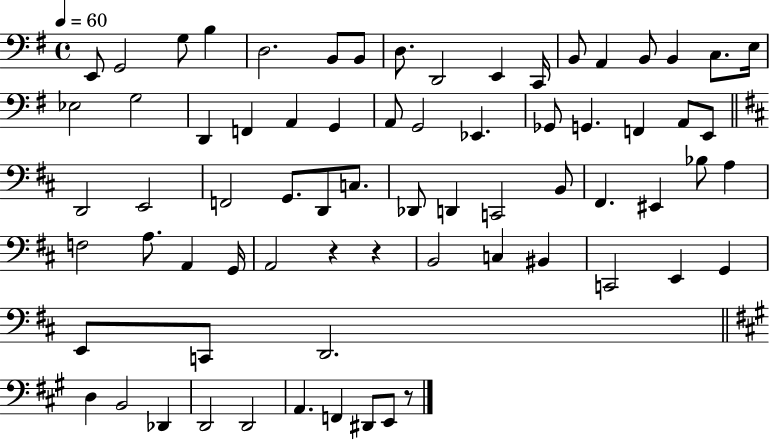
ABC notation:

X:1
T:
M:C
L:1/8
Q:1/4=60
K:G clef=bass
E,, G,,4 G, B,2 | D,6 B,, B,, | D,3/2 D,,4 E,,2 C,,/2 | B,, A,,2 B,, B,,2 C,3/2 E,/2 |
_E,4 G,4 | D,,2 =F,,2 A,,2 G,,2 | A,, G,,4 _E,,3 | _G,, =G,,3 =F,,2 A,, E,, ||
K:D clef=bass
D,,4 E,,4 | =F,,4 G,,3/2 D,, =C,3/2 | _D,, =D,,2 =C,,4 B,, | F,,3 ^E,,2 _B, A,2 |
=F,4 A,3/2 A,,2 G,,/2 | A,,4 z2 z2 | B,,4 =C,2 ^B,,2 | =C,,4 E,,2 G,,2 |
E,, =C,, D,,6 ||
K:A clef=bass
D,2 B,,4 _D,,2 | D,,4 D,,4 | A,,3 =F,,2 ^D,, E,, z |]